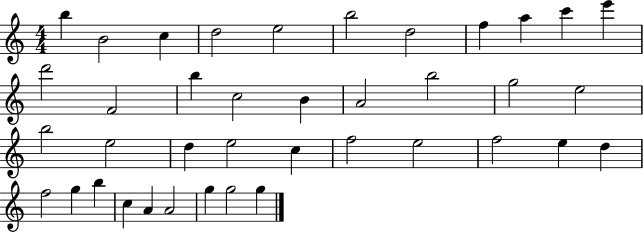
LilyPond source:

{
  \clef treble
  \numericTimeSignature
  \time 4/4
  \key c \major
  b''4 b'2 c''4 | d''2 e''2 | b''2 d''2 | f''4 a''4 c'''4 e'''4 | \break d'''2 f'2 | b''4 c''2 b'4 | a'2 b''2 | g''2 e''2 | \break b''2 e''2 | d''4 e''2 c''4 | f''2 e''2 | f''2 e''4 d''4 | \break f''2 g''4 b''4 | c''4 a'4 a'2 | g''4 g''2 g''4 | \bar "|."
}